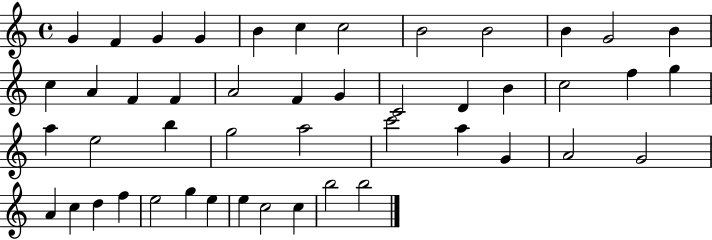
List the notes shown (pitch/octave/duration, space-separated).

G4/q F4/q G4/q G4/q B4/q C5/q C5/h B4/h B4/h B4/q G4/h B4/q C5/q A4/q F4/q F4/q A4/h F4/q G4/q C4/h D4/q B4/q C5/h F5/q G5/q A5/q E5/h B5/q G5/h A5/h C6/h A5/q G4/q A4/h G4/h A4/q C5/q D5/q F5/q E5/h G5/q E5/q E5/q C5/h C5/q B5/h B5/h